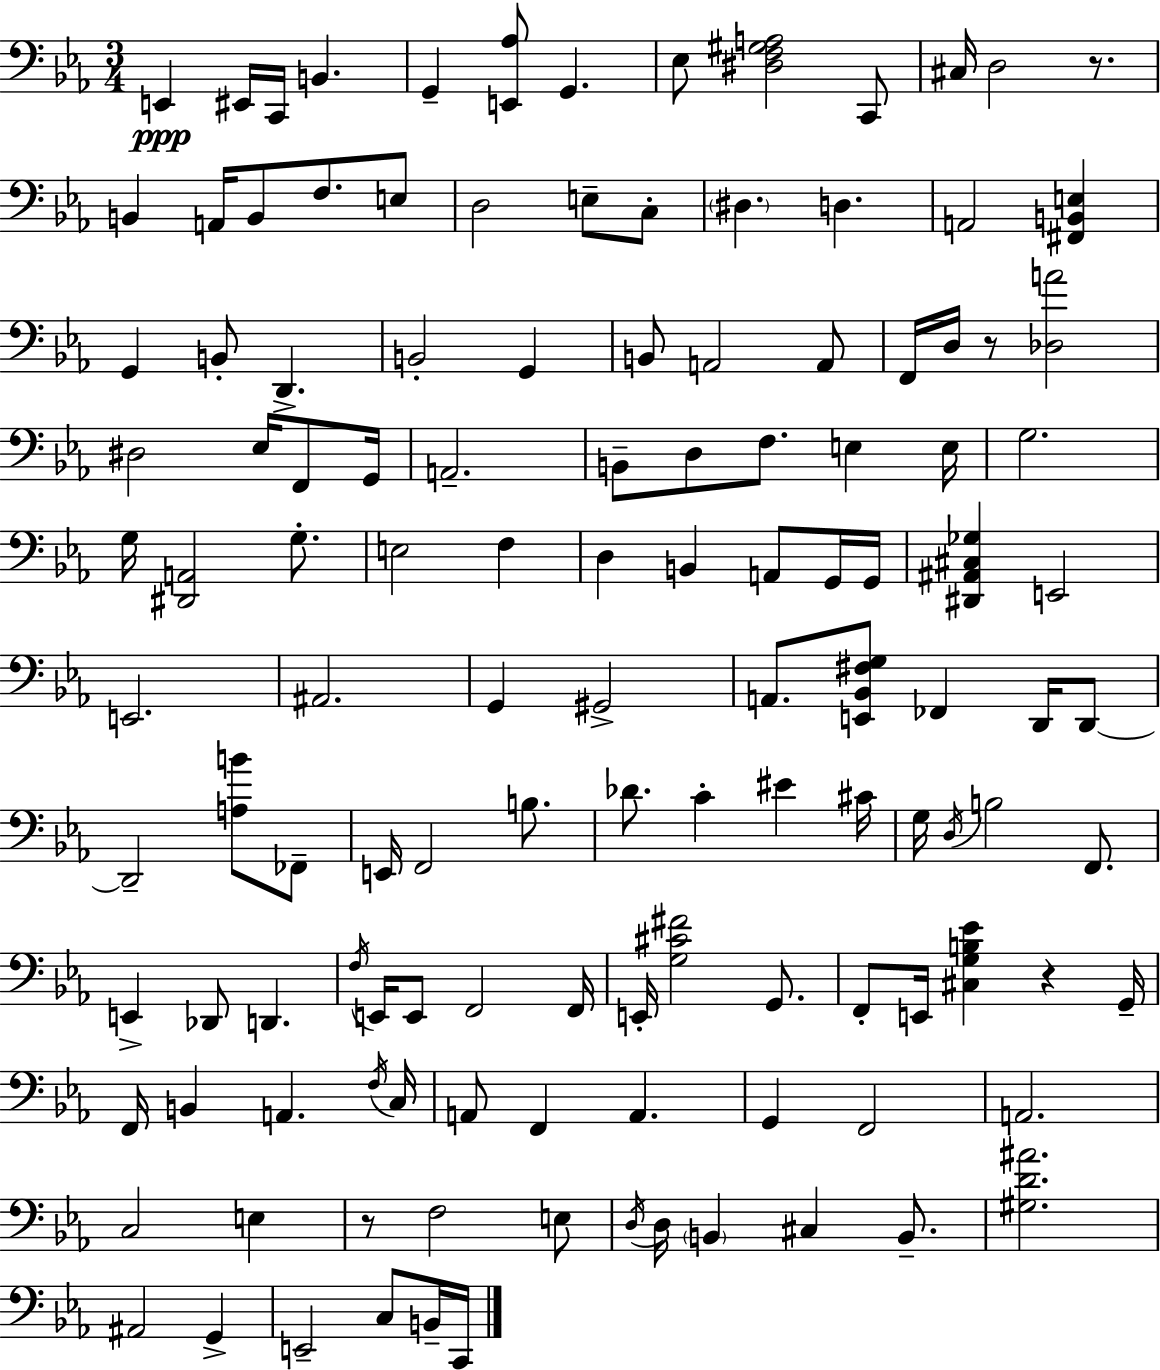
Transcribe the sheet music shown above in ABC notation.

X:1
T:
M:3/4
L:1/8
K:Eb clef=bass
!ppp!=E,,2 ^E,,/2 C,,/2 =B,,3 | !tenuto!G,,2 [=E,,A,] G,,3 | E, [^D,F,^G,=A,]4 C,, | ^C,/2 D,4 z3/2 |
=B,,2 =A,,/2 =B,, F,3/2 =E, | D,4 !tenuto!=E, .C, | ^D,3 =D,3 | =A,,4 [^F,,=B,,=E,]2 |
G,,2 .=B,, !accent!D,,3 | .=B,,4 G,,2 | =B,, =A,,4 =A,, | F,,/2 D,/2 z [_D,=A]4 |
^D,4 E,/2 F,, G,,/2 | !tenuto!=A,,6 | !tenuto!=B,, D, F,3/2 =E,2 =E,/2 | G,6 |
G,/2 [^D,,=A,,]4 .G,3/2 | =E,4 F,2 | D,2 =B,,2 =A,, G,,/2 G,,/2 | [^D,,^A,,^C,_G,]2 =E,,4 |
=E,,6 | ^A,,6 | G,,2 !accent!^G,,4 | =A,,3/2 [=E,,B,,^F,G,] _F,,2 D,,/2 D,,- |
!tenuto!D,,4 [=A,=B] !tenuto!_F,, | =E,,/2 F,,4 =B,3/2 | _D3/2 .C2 ^E2 ^C/2 | G,/2 {/D,/2} =B,4 F,,3/2 |
!accent!=E,,2 _D,, =D,,3 | {/F,/2} =E,,/2 =E,, F,,4 F,,/2 | .=E,,/2 [G,^C^F]4 G,,3/2 | .F,, =E,,/2 [^C,G,=B,_E]2 z2 !tenuto!G,,/2 |
F,,/2 =B,,2 =A,,3 {/F,/2} C,/2 | =A,, F,,2 =A,,3 | G,,2 F,,4 | =A,,6 |
C,4 =E,2 | z F,4 =E, | {/D,/2} D,/2 =B,,2 ^C,2 !tenuto!=B,,3/2 | [^G,D^A]6 |
^A,,4 !accent!G,,2 | !tenuto!=E,,4 C, !tenuto!=B,,/2 C,,/2 |]